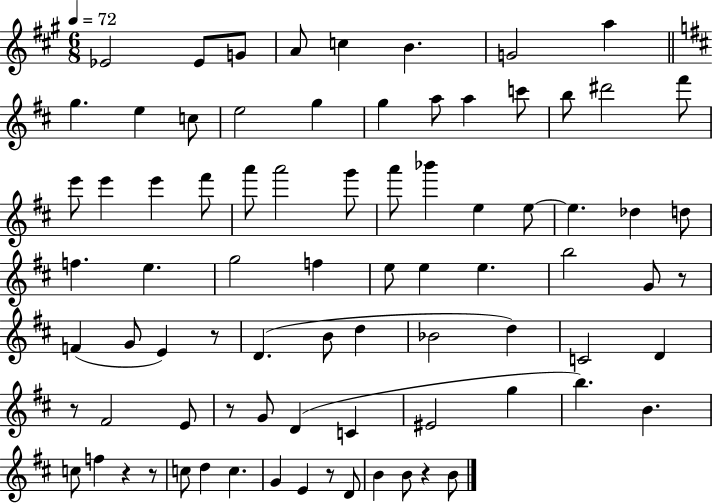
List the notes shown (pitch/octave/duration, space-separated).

Eb4/h Eb4/e G4/e A4/e C5/q B4/q. G4/h A5/q G5/q. E5/q C5/e E5/h G5/q G5/q A5/e A5/q C6/e B5/e D#6/h F#6/e E6/e E6/q E6/q F#6/e A6/e A6/h G6/e A6/e Bb6/q E5/q E5/e E5/q. Db5/q D5/e F5/q. E5/q. G5/h F5/q E5/e E5/q E5/q. B5/h G4/e R/e F4/q G4/e E4/q R/e D4/q. B4/e D5/q Bb4/h D5/q C4/h D4/q R/e F#4/h E4/e R/e G4/e D4/q C4/q E#4/h G5/q B5/q. B4/q. C5/e F5/q R/q R/e C5/e D5/q C5/q. G4/q E4/q R/e D4/e B4/q B4/e R/q B4/e